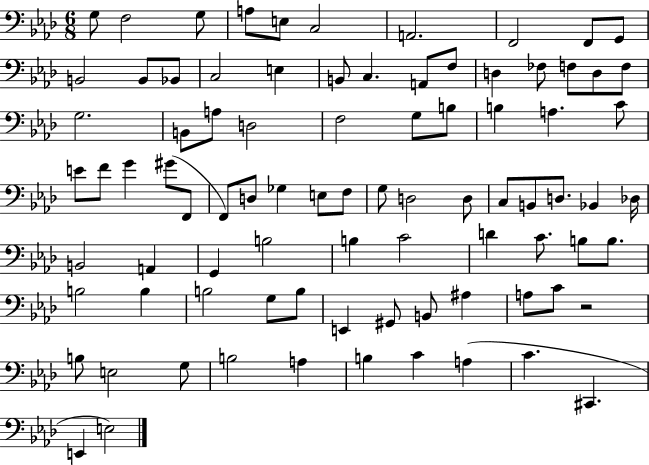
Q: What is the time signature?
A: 6/8